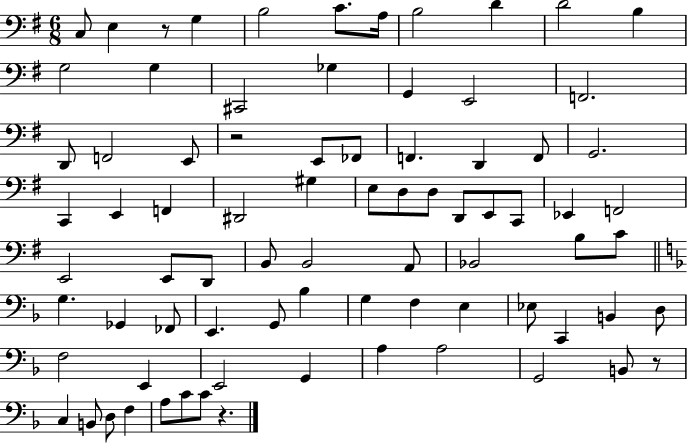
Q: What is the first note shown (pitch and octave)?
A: C3